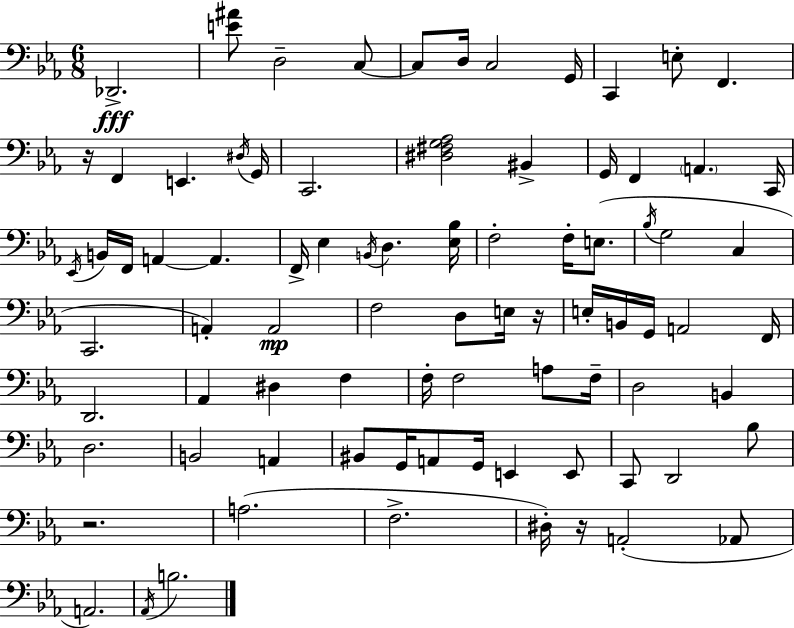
Db2/h. [E4,A#4]/e D3/h C3/e C3/e D3/s C3/h G2/s C2/q E3/e F2/q. R/s F2/q E2/q. {D#3/s} G2/s C2/h. [D#3,F#3,G3,Ab3]/h B#2/q G2/s F2/q A2/q. C2/s {Eb2/s} B2/s F2/s A2/q A2/q. F2/s Eb3/q {B2/s} D3/q. [Eb3,Bb3]/s F3/h F3/s E3/e. {Bb3/s} G3/h C3/q C2/h. A2/q A2/h F3/h D3/e E3/s R/s E3/s B2/s G2/s A2/h F2/s D2/h. Ab2/q D#3/q F3/q F3/s F3/h A3/e F3/s D3/h B2/q D3/h. B2/h A2/q B#2/e G2/s A2/e G2/s E2/q E2/e C2/e D2/h Bb3/e R/h. A3/h. F3/h. D#3/s R/s A2/h Ab2/e A2/h. {Ab2/s} B3/h.